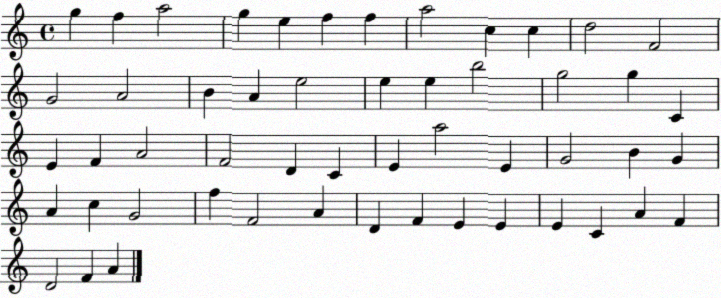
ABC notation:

X:1
T:
M:C
L:1/8
K:C
g2 f2 a4 | g2 e2 f2 f2 | a4 c2 c2 | d4 F4 |
G4 A4 | B2 A2 e4 | e2 e2 b4 | g4 g2 C2 |
E2 F2 A4 | F4 D2 C2 | E2 a4 E2 | G4 B2 G2 |
A2 c2 G4 | f2 F4 A2 | D2 F2 E2 E2 | E2 C2 A2 F2 |
D4 F2 A2 |]